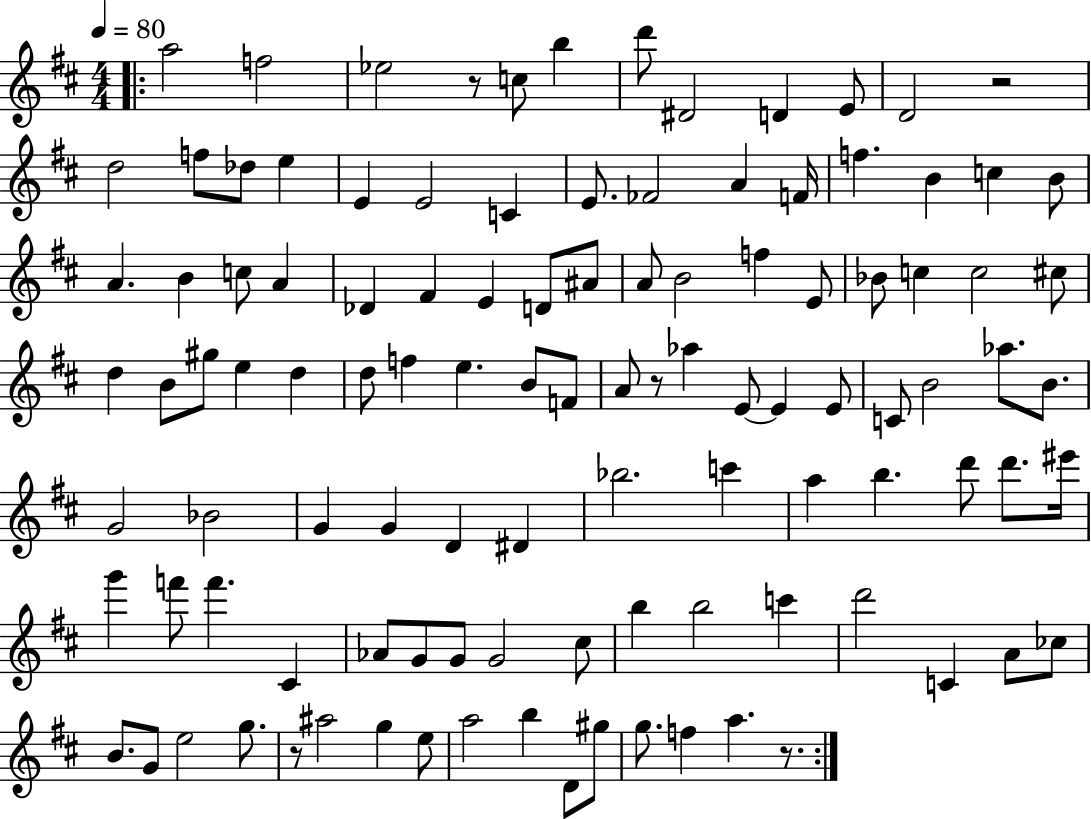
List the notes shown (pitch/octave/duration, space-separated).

A5/h F5/h Eb5/h R/e C5/e B5/q D6/e D#4/h D4/q E4/e D4/h R/h D5/h F5/e Db5/e E5/q E4/q E4/h C4/q E4/e. Fb4/h A4/q F4/s F5/q. B4/q C5/q B4/e A4/q. B4/q C5/e A4/q Db4/q F#4/q E4/q D4/e A#4/e A4/e B4/h F5/q E4/e Bb4/e C5/q C5/h C#5/e D5/q B4/e G#5/e E5/q D5/q D5/e F5/q E5/q. B4/e F4/e A4/e R/e Ab5/q E4/e E4/q E4/e C4/e B4/h Ab5/e. B4/e. G4/h Bb4/h G4/q G4/q D4/q D#4/q Bb5/h. C6/q A5/q B5/q. D6/e D6/e. E#6/s G6/q F6/e F6/q. C#4/q Ab4/e G4/e G4/e G4/h C#5/e B5/q B5/h C6/q D6/h C4/q A4/e Cb5/e B4/e. G4/e E5/h G5/e. R/e A#5/h G5/q E5/e A5/h B5/q D4/e G#5/e G5/e. F5/q A5/q. R/e.